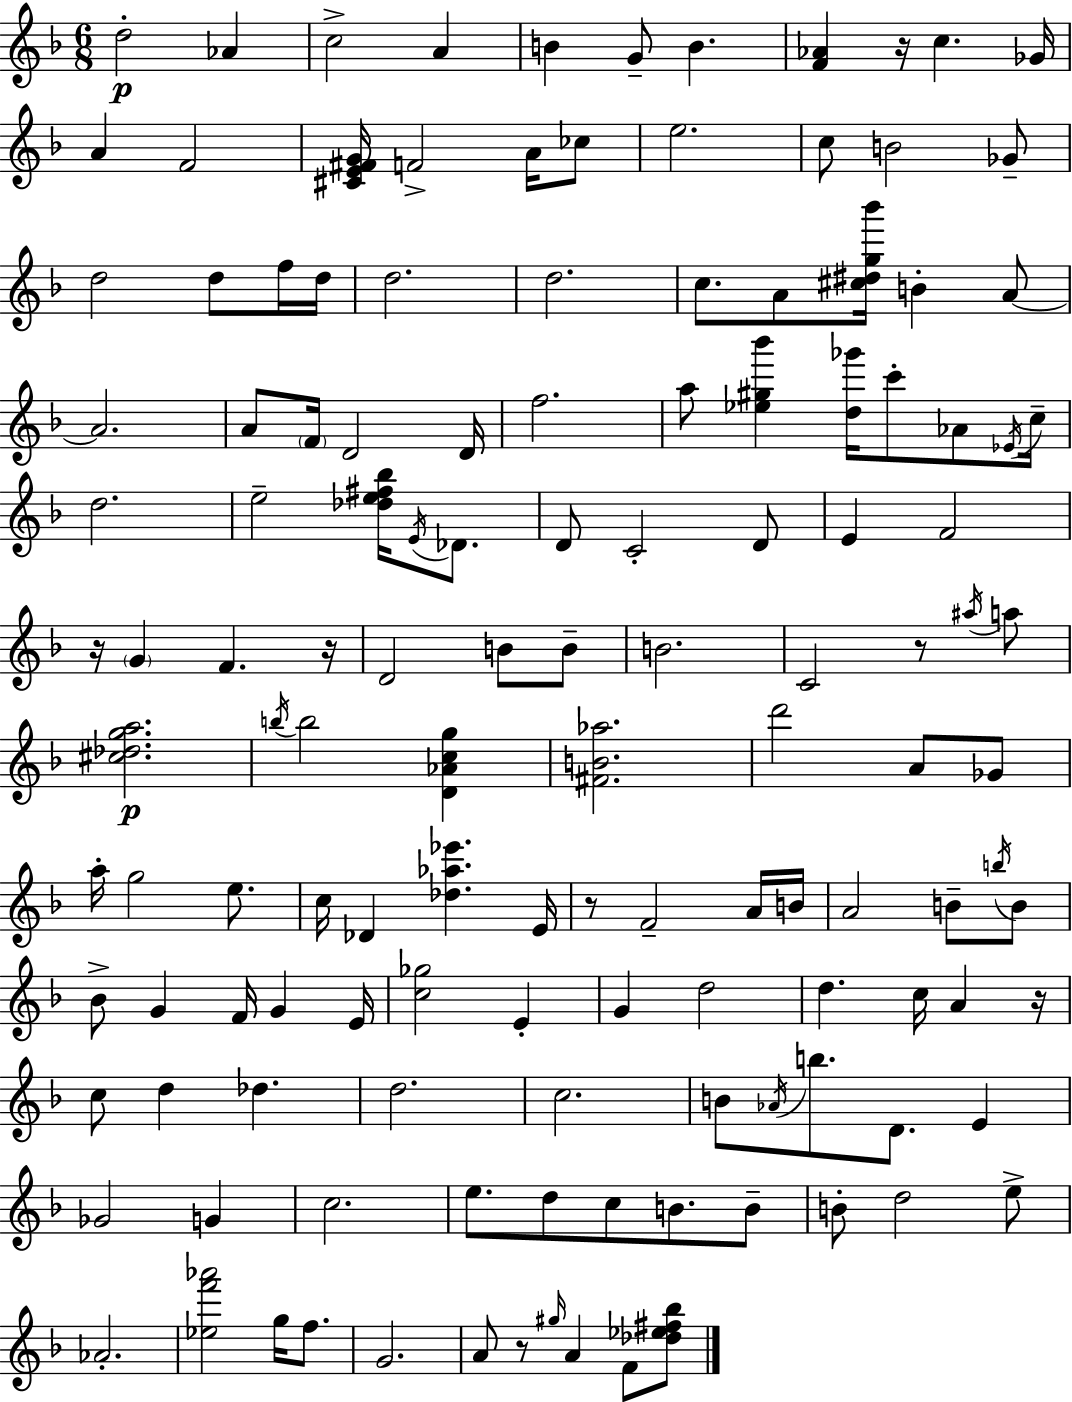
D5/h Ab4/q C5/h A4/q B4/q G4/e B4/q. [F4,Ab4]/q R/s C5/q. Gb4/s A4/q F4/h [C#4,E4,F#4,G4]/s F4/h A4/s Cb5/e E5/h. C5/e B4/h Gb4/e D5/h D5/e F5/s D5/s D5/h. D5/h. C5/e. A4/e [C#5,D#5,G5,Bb6]/s B4/q A4/e A4/h. A4/e F4/s D4/h D4/s F5/h. A5/e [Eb5,G#5,Bb6]/q [D5,Gb6]/s C6/e Ab4/e {Eb4/s} C5/s D5/h. E5/h [Db5,E5,F#5,Bb5]/s {E4/s} Db4/e. D4/e C4/h D4/e E4/q F4/h R/s G4/q F4/q. R/s D4/h B4/e B4/e B4/h. C4/h R/e {A#5/s} A5/e [C#5,Db5,G5,A5]/h. {B5/s} B5/h [D4,Ab4,C5,G5]/q [F#4,B4,Ab5]/h. D6/h A4/e Gb4/e A5/s G5/h E5/e. C5/s Db4/q [Db5,Ab5,Eb6]/q. E4/s R/e F4/h A4/s B4/s A4/h B4/e {B5/s} B4/e Bb4/e G4/q F4/s G4/q E4/s [C5,Gb5]/h E4/q G4/q D5/h D5/q. C5/s A4/q R/s C5/e D5/q Db5/q. D5/h. C5/h. B4/e {Ab4/s} B5/e. D4/e. E4/q Gb4/h G4/q C5/h. E5/e. D5/e C5/e B4/e. B4/e B4/e D5/h E5/e Ab4/h. [Eb5,F6,Ab6]/h G5/s F5/e. G4/h. A4/e R/e {G#5/s} A4/q F4/e [Db5,Eb5,F#5,Bb5]/e